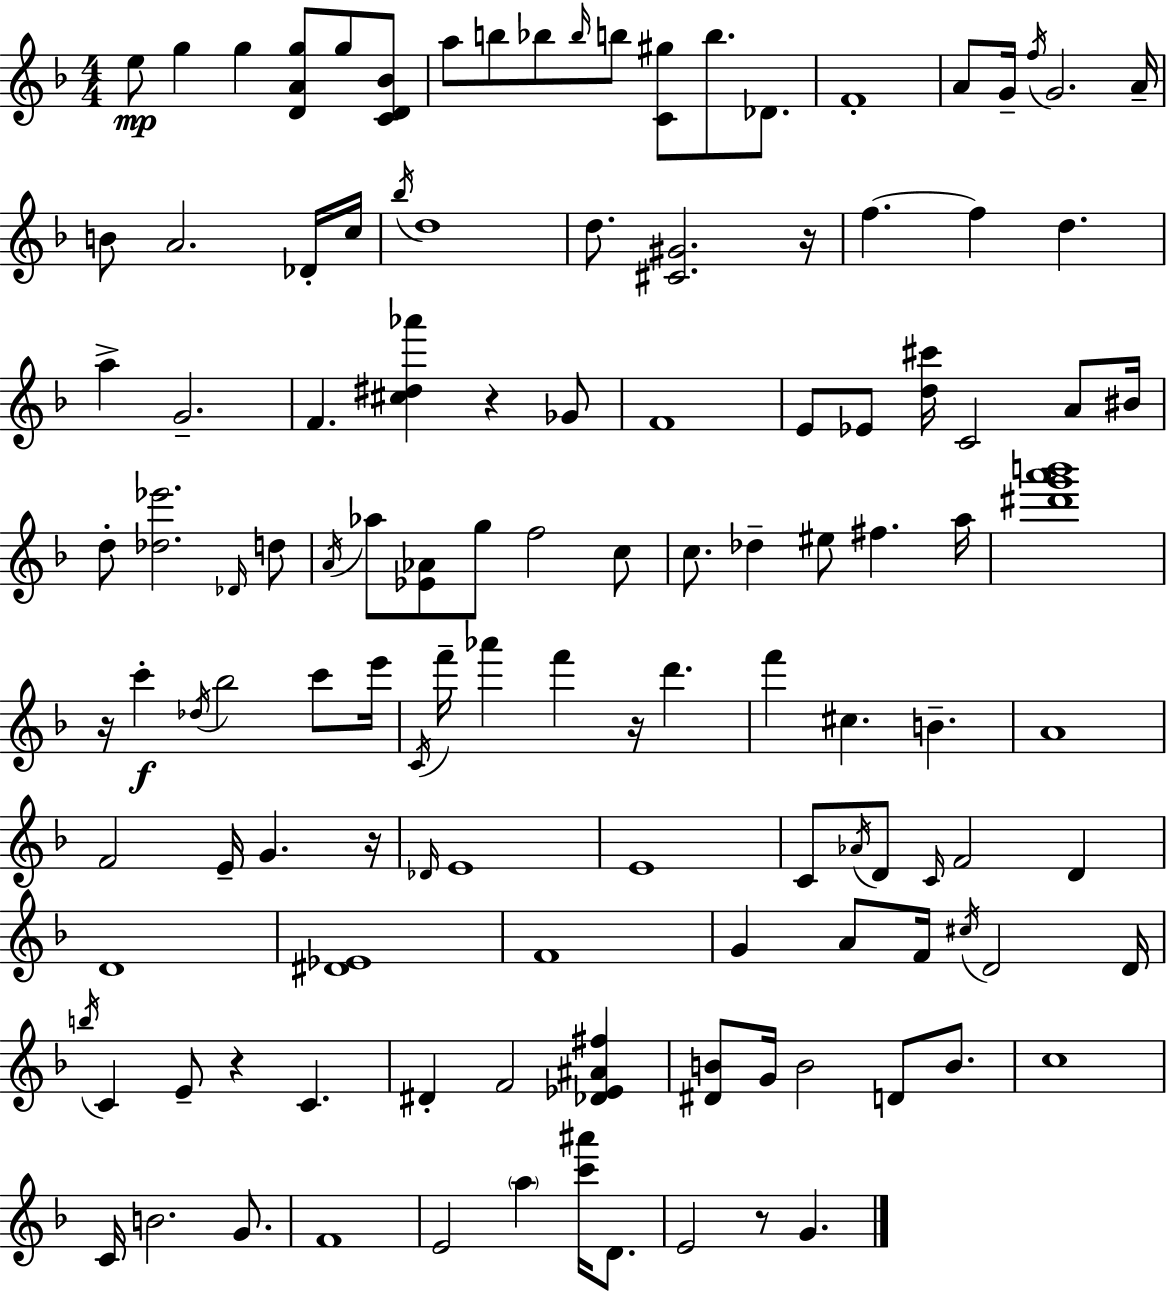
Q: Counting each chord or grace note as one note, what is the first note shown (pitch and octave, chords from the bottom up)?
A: E5